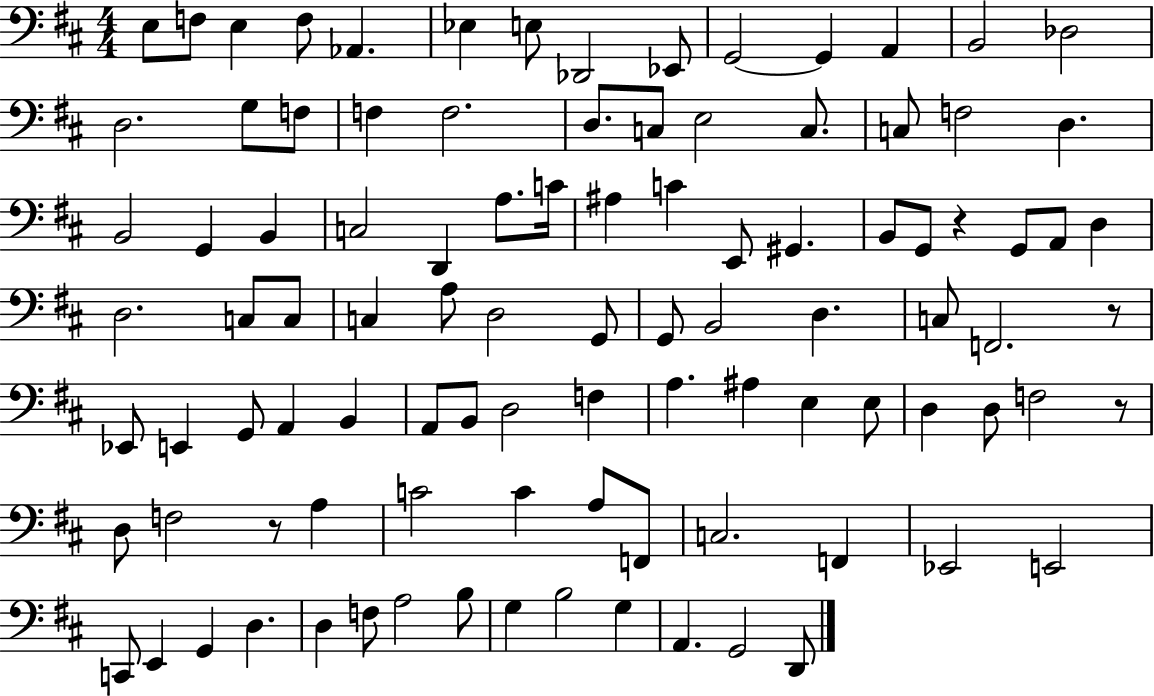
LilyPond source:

{
  \clef bass
  \numericTimeSignature
  \time 4/4
  \key d \major
  e8 f8 e4 f8 aes,4. | ees4 e8 des,2 ees,8 | g,2~ g,4 a,4 | b,2 des2 | \break d2. g8 f8 | f4 f2. | d8. c8 e2 c8. | c8 f2 d4. | \break b,2 g,4 b,4 | c2 d,4 a8. c'16 | ais4 c'4 e,8 gis,4. | b,8 g,8 r4 g,8 a,8 d4 | \break d2. c8 c8 | c4 a8 d2 g,8 | g,8 b,2 d4. | c8 f,2. r8 | \break ees,8 e,4 g,8 a,4 b,4 | a,8 b,8 d2 f4 | a4. ais4 e4 e8 | d4 d8 f2 r8 | \break d8 f2 r8 a4 | c'2 c'4 a8 f,8 | c2. f,4 | ees,2 e,2 | \break c,8 e,4 g,4 d4. | d4 f8 a2 b8 | g4 b2 g4 | a,4. g,2 d,8 | \break \bar "|."
}